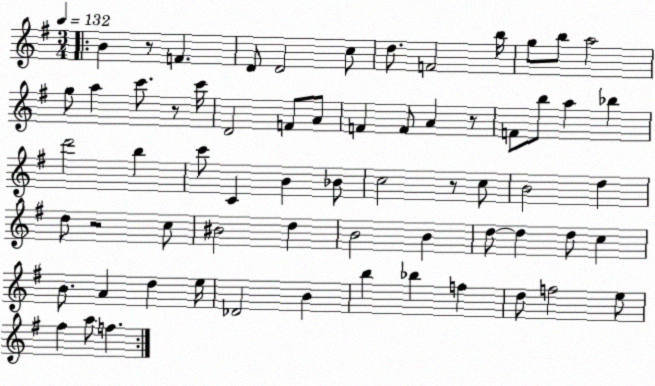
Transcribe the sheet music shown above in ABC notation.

X:1
T:
M:3/4
L:1/8
Q:1/4=132
K:G
|: B2 z =F3 | D D4 c | d3/2 =F4 b/2 | g b a4 |
g a2 c'3/2 z c'/2 | D4 =F A | =F2 =F A2 z | =F b a2 _b2 |
d'4 b2 | c' C2 B2 _B | c4 z c | B4 d2 |
d z4 c | ^B4 d2 | B4 B2 | d- d2 d c2 |
B3/2 A2 d2 e/2 | _D4 B2 | b2 _b2 =f2 | d =f4 e |
f2 a =f3 :|